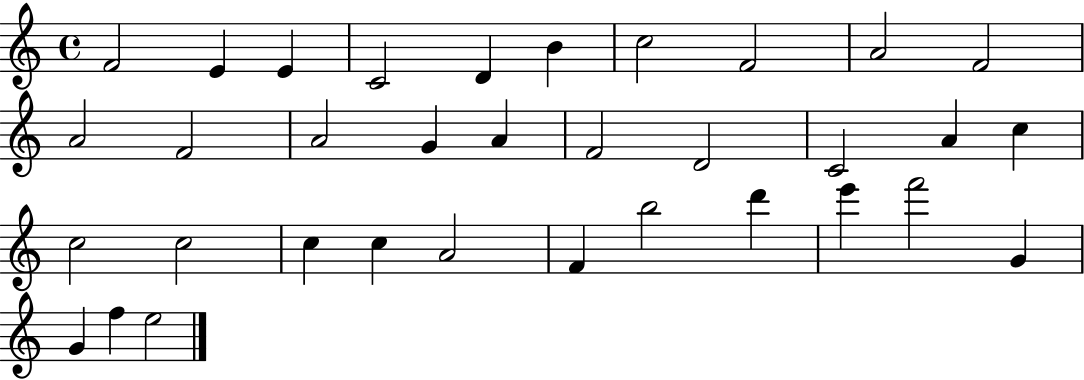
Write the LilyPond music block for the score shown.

{
  \clef treble
  \time 4/4
  \defaultTimeSignature
  \key c \major
  f'2 e'4 e'4 | c'2 d'4 b'4 | c''2 f'2 | a'2 f'2 | \break a'2 f'2 | a'2 g'4 a'4 | f'2 d'2 | c'2 a'4 c''4 | \break c''2 c''2 | c''4 c''4 a'2 | f'4 b''2 d'''4 | e'''4 f'''2 g'4 | \break g'4 f''4 e''2 | \bar "|."
}